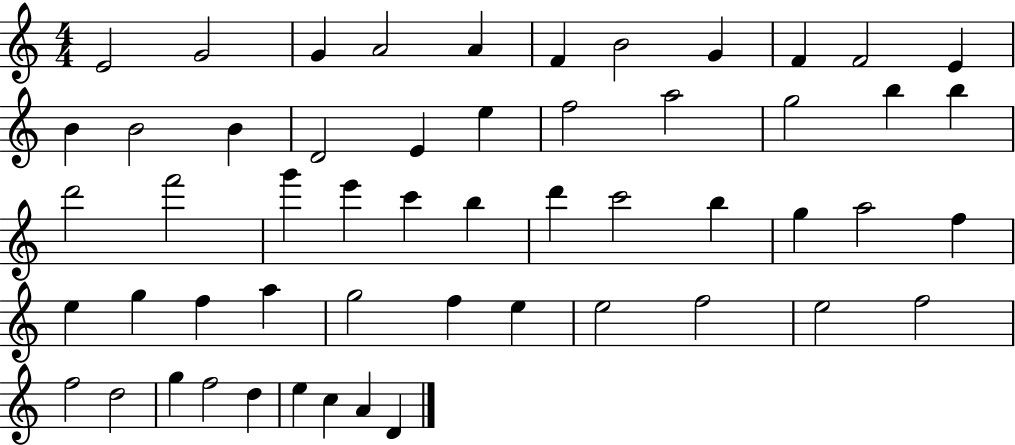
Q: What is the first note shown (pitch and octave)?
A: E4